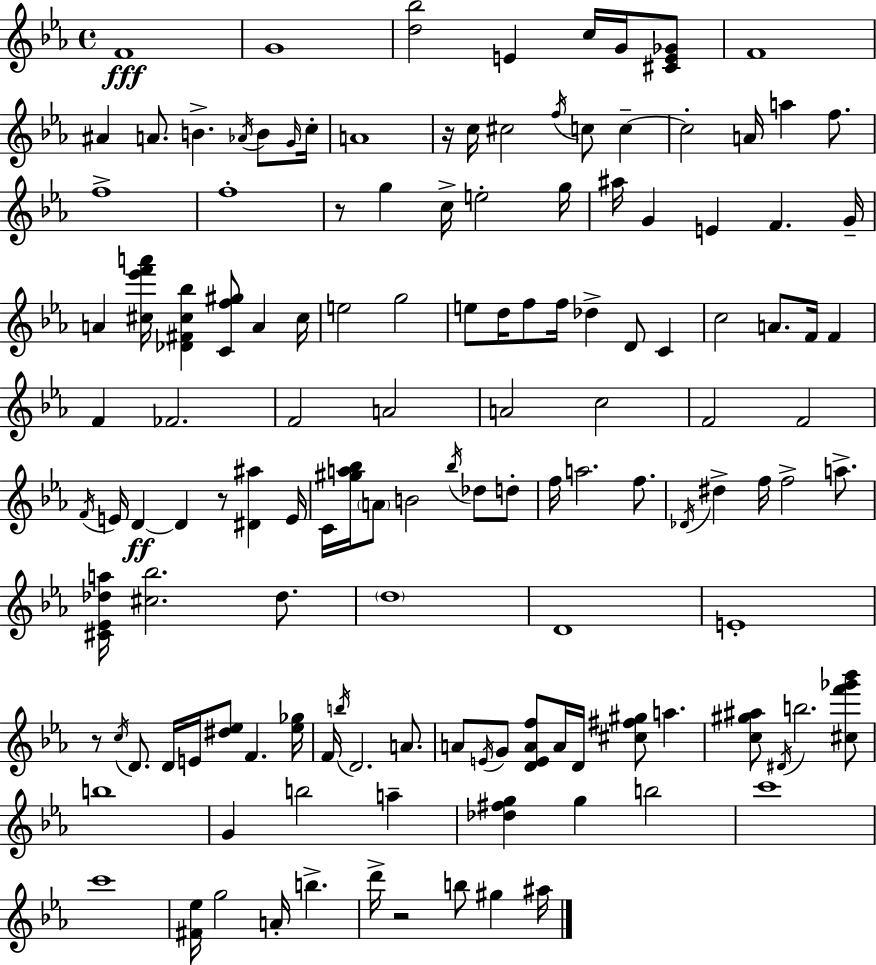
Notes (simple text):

F4/w G4/w [D5,Bb5]/h E4/q C5/s G4/s [C#4,E4,Gb4]/e F4/w A#4/q A4/e. B4/q. {Ab4/s} B4/e {G4/s} C5/s A4/w R/s C5/s C#5/h {F5/s} C5/e C5/q C5/h A4/s A5/q F5/e. F5/w F5/w R/e G5/q C5/s E5/h G5/s A#5/s G4/q E4/q F4/q. G4/s A4/q [C#5,Eb6,F6,A6]/s [Db4,F#4,C#5,Bb5]/q [C4,F5,G#5]/e A4/q C#5/s E5/h G5/h E5/e D5/s F5/e F5/s Db5/q D4/e C4/q C5/h A4/e. F4/s F4/q F4/q Fb4/h. F4/h A4/h A4/h C5/h F4/h F4/h {F4/s} E4/s D4/q D4/q R/e [D#4,A#5]/q E4/s C4/s [G#5,A5,Bb5]/s A4/e B4/h {Bb5/s} Db5/e D5/e F5/s A5/h. F5/e. {Db4/s} D#5/q F5/s F5/h A5/e. [C#4,Eb4,Db5,A5]/s [C#5,Bb5]/h. Db5/e. D5/w D4/w E4/w R/e {C5/s} D4/e. D4/s E4/s [D#5,Eb5]/e F4/q. [Eb5,Gb5]/s F4/s {B5/s} D4/h. A4/e. A4/e {E4/s} G4/e [D4,E4,A4,F5]/e A4/s D4/s [C#5,F#5,G#5]/e A5/q. [C5,G#5,A#5]/e {D#4/s} B5/h. [C#5,F6,Gb6,Bb6]/e B5/w G4/q B5/h A5/q [Db5,F#5,G5]/q G5/q B5/h C6/w C6/w [F#4,Eb5]/s G5/h A4/s B5/q. D6/s R/h B5/e G#5/q A#5/s